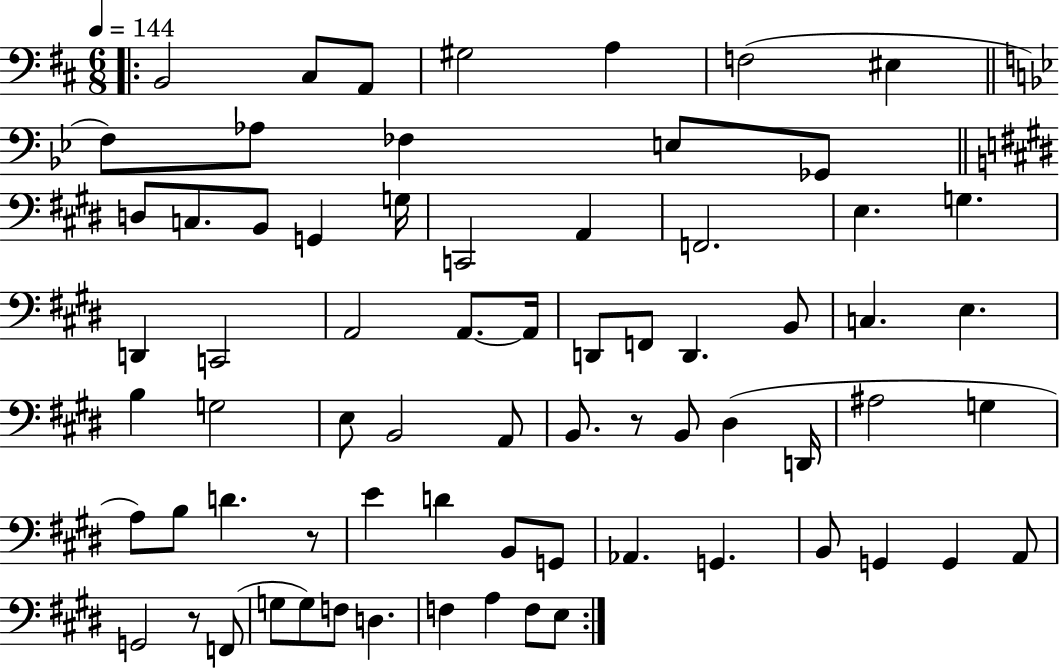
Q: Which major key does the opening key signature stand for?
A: D major